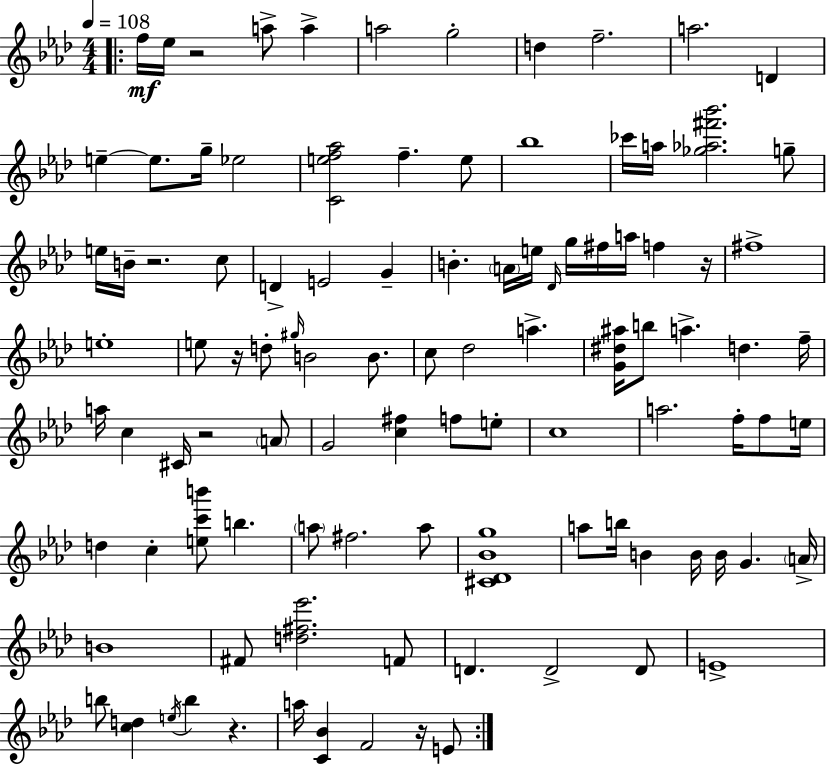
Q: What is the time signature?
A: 4/4